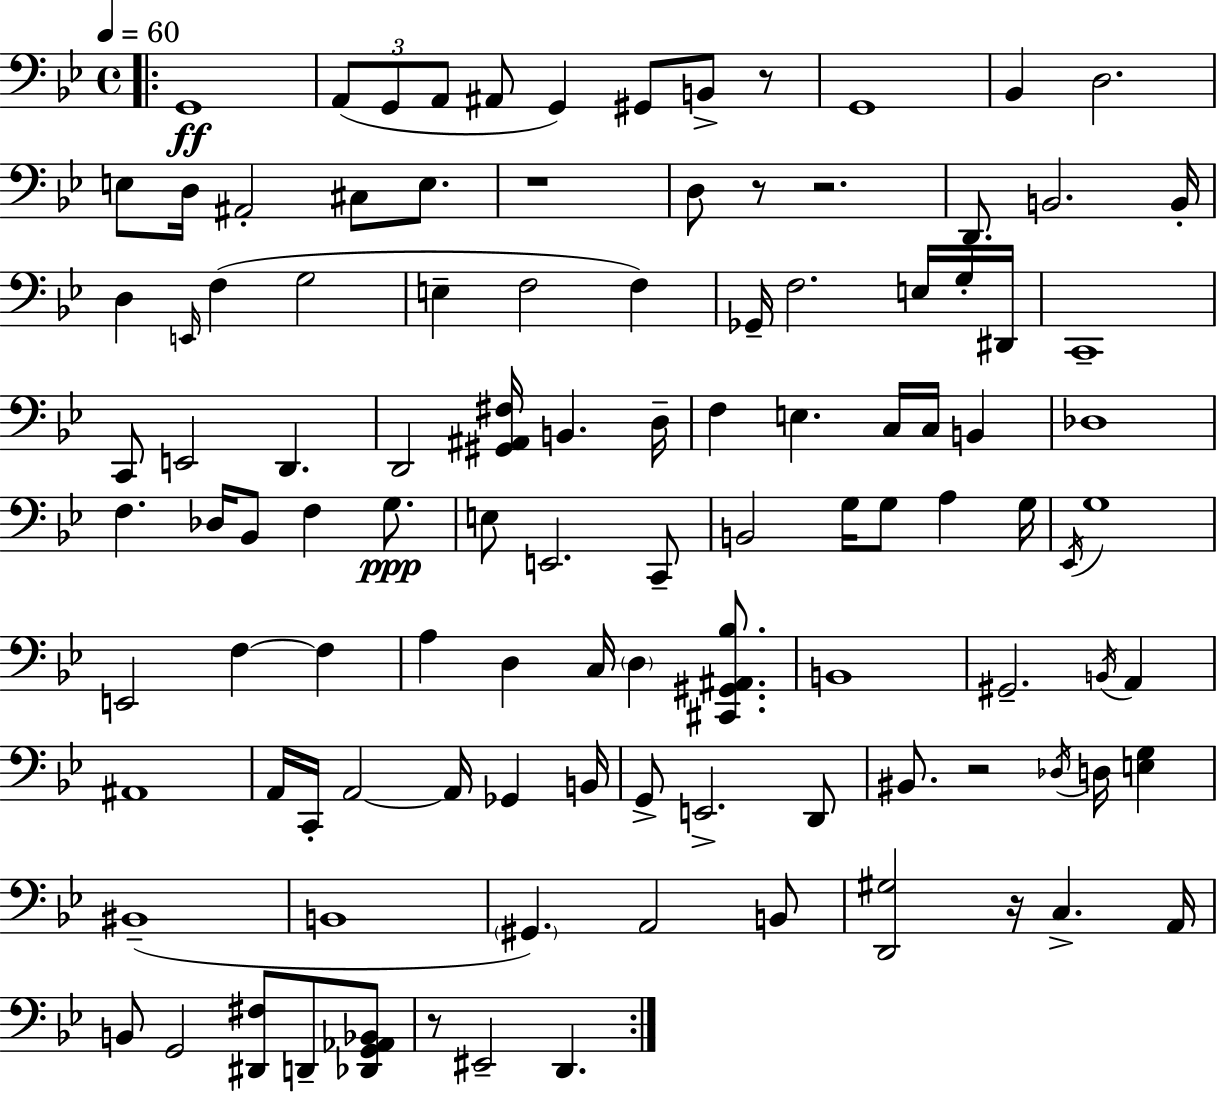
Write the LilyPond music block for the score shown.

{
  \clef bass
  \time 4/4
  \defaultTimeSignature
  \key bes \major
  \tempo 4 = 60
  \repeat volta 2 { \bar ".|:" g,1\ff | \tuplet 3/2 { a,8( g,8 a,8 } ais,8 g,4) gis,8 b,8-> r8 | g,1 | bes,4 d2. | \break e8 d16 ais,2-. cis8 e8. | r1 | d8 r8 r2. | d,8. b,2. b,16-. | \break d4 \grace { e,16 } f4( g2 | e4-- f2 f4) | ges,16-- f2. e16 g16-. dis,16 | c,1-- | \break c,8 e,2 d,4. | d,2 <gis, ais, fis>16 b,4. d16-- | f4 e4. c16 c16 b,4 | des1 | \break f4. des16 bes,8 f4 g8.\ppp | e8 e,2. c,8-- | b,2 g16 g8 a4 g16 | \acciaccatura { ees,16 } g1 | \break e,2 f4~ f4 | a4 d4 c16 \parenthesize d4 <cis, gis, ais, bes>8. | b,1 | gis,2.-- \acciaccatura { b,16 } a,4 | \break ais,1 | a,16 c,16-. a,2~ a,16 ges,4 b,16 | g,8-> e,2.-> d,8 | bis,8. r2 \acciaccatura { des16 } d16 <e g>4 | \break bis,1--( | b,1 | \parenthesize gis,4.) a,2 b,8 | <d, gis>2 r16 c4.-> a,16 | \break b,8 g,2 <dis, fis>8 d,8-- <des, g, aes, bes,>8 | r8 eis,2-- d,4. | }
}